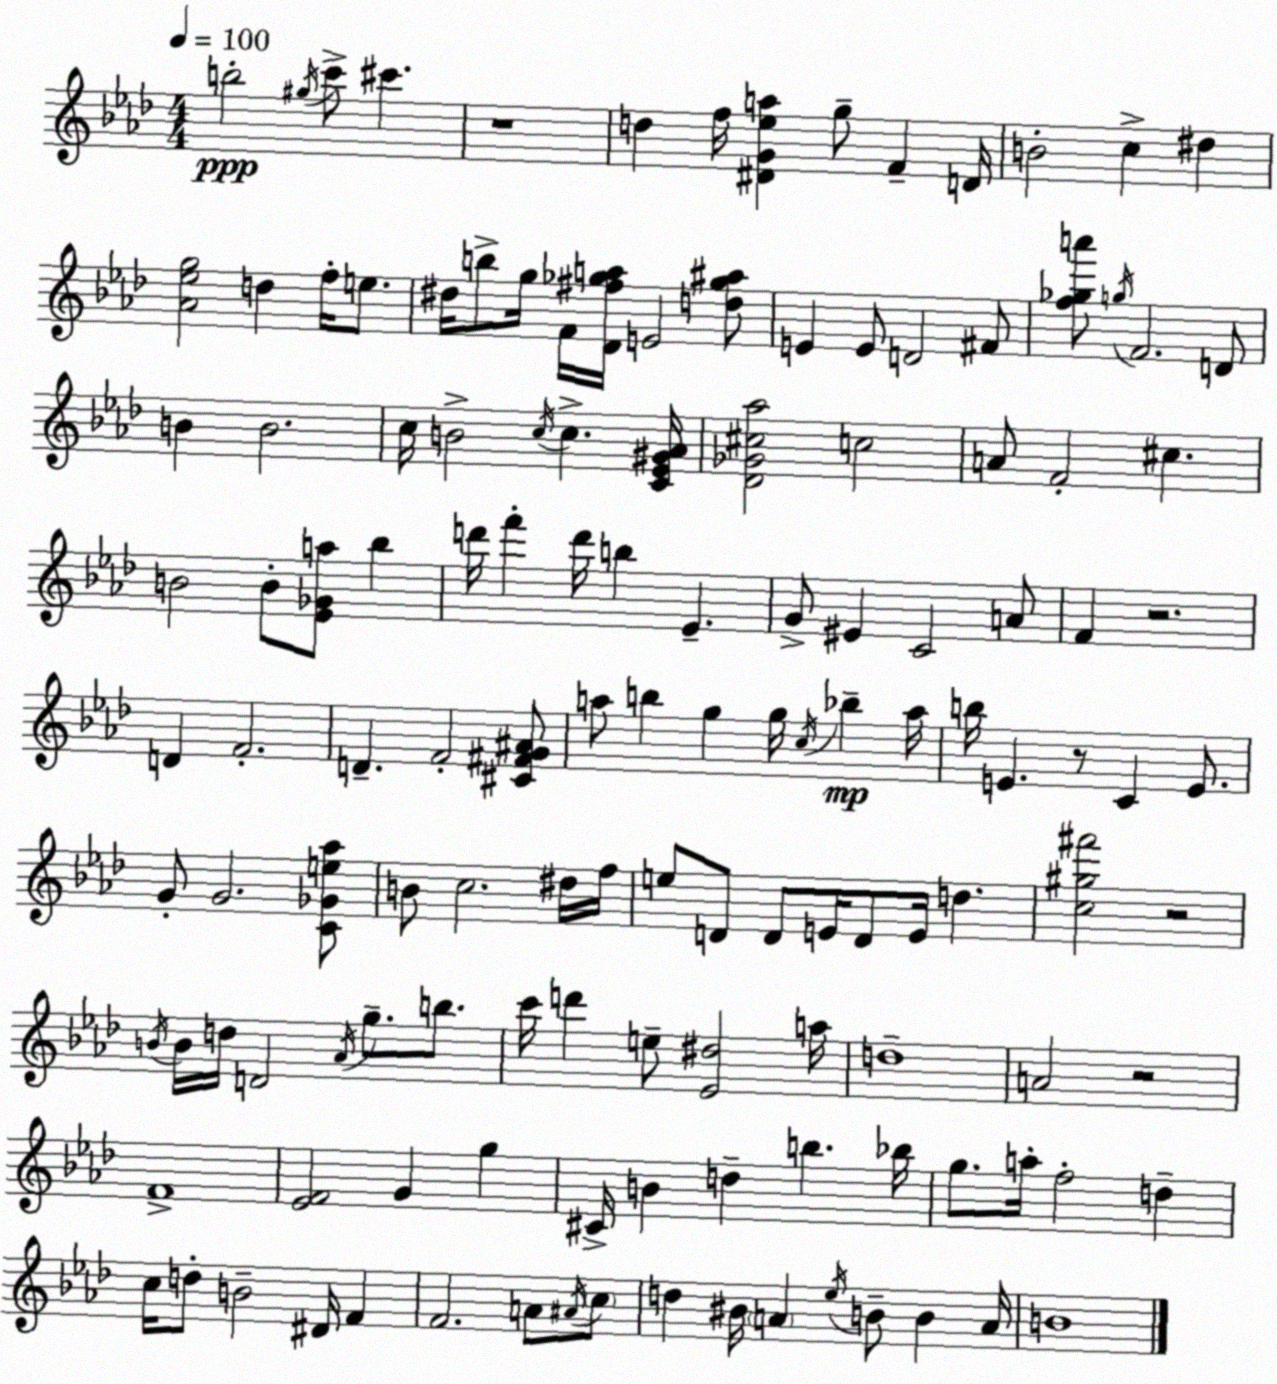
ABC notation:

X:1
T:
M:4/4
L:1/8
Q:1/4=100
K:Fm
!ppp!.=b4 {/^g/2} !accent!c' ^c'3 | z8 | =d2 f/2 [^DGe=a]2 !tenuto!g !tenuto!F2 =D/2 | .=B4 !accent!c2 ^d2 |
[Aeg]4 =d2 .f/2 =e3/2 | ^d/2 !accent!=b g/2 F/2 [_D^f_g=a]/2 =E4 [=d_g^a] | =E2 =E =D4 ^F | [f_g=a'] {/=g/2} F6 =D |
=B2 =B6 | c/2 !accent!=B4 {/c/2} !accent!c3 [CE^GA]/2 | [D_G^ca]4 =c4 | =A .F4 ^c3 |
=B4 .=B [E_G=a] _b2 | =d'/2 .f'2 =d'/2 =b2 !tenuto!E3 | !accent!G ^E2 C4 =A | F2 z6 |
=D2 .F6 | !tenuto!=D3 .F4 [^C^FG^A] | =a =b2 g2 g/2 {/c/2} !mp!!tenuto!_b2 =a/2 | =b/2 =E3 z C2 =E3/2 |
.G G6 [C_G=ea] | =B c6 ^d/2 f/2 | =e =D =D =E/2 =D =E/2 =d3 | [c^g^f']4 z4 |
{/=B/2} =B/2 =d/2 =D4 {/A/2} !tenuto!g3/2 =b3/2 | c'/2 =d'2 !tenuto!=e [_E^d]4 =a/2 | !tenuto!=d8 | =A4 z4 |
!accent!F8 | [EF]4 G2 g2 | !accent!^C/2 =B2 !tenuto!=d2 =b3 _b/2 | g3/2 .=a/2 .f4 !tenuto!=d2 |
c/2 .=d !tenuto!=B4 ^D/2 F2 | F6 =A {/^A/2} c | =d2 ^B/2 =A2 {/e/2} !tenuto!=B =B2 =A/2 | =B8 |]